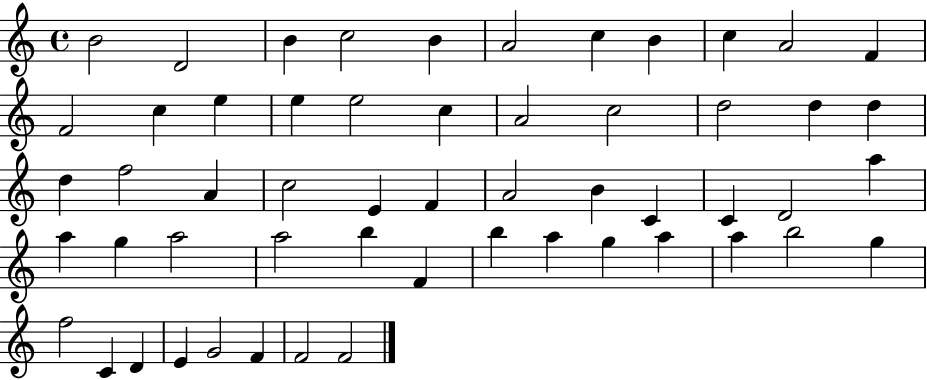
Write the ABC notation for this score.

X:1
T:
M:C
L:1/8
K:C
B4 D4 | B2 c4 B2 | A4 c2 B2 | c2 A4 F2 |
F4 c2 e2 | e2 e4 c2 | A4 c4 | d4 d2 d2 |
d2 f4 A2 | c4 E2 F2 | A4 B2 C2 | C2 D4 a2 |
a2 g2 a4 | a4 b2 F2 | b2 a2 g2 a2 | a2 b4 g2 |
f4 C2 D2 | E2 G4 F2 | F4 F4 |]